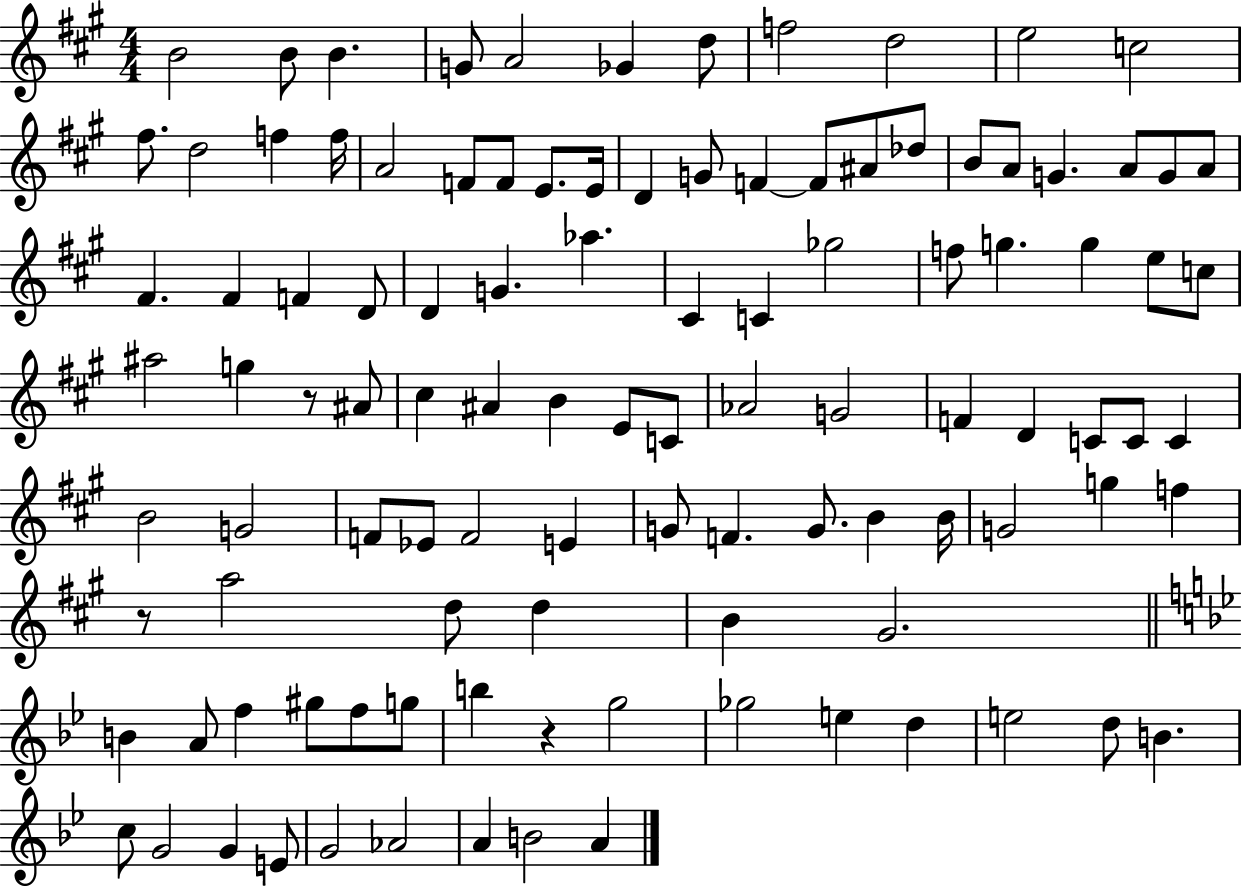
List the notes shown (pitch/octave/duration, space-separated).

B4/h B4/e B4/q. G4/e A4/h Gb4/q D5/e F5/h D5/h E5/h C5/h F#5/e. D5/h F5/q F5/s A4/h F4/e F4/e E4/e. E4/s D4/q G4/e F4/q F4/e A#4/e Db5/e B4/e A4/e G4/q. A4/e G4/e A4/e F#4/q. F#4/q F4/q D4/e D4/q G4/q. Ab5/q. C#4/q C4/q Gb5/h F5/e G5/q. G5/q E5/e C5/e A#5/h G5/q R/e A#4/e C#5/q A#4/q B4/q E4/e C4/e Ab4/h G4/h F4/q D4/q C4/e C4/e C4/q B4/h G4/h F4/e Eb4/e F4/h E4/q G4/e F4/q. G4/e. B4/q B4/s G4/h G5/q F5/q R/e A5/h D5/e D5/q B4/q G#4/h. B4/q A4/e F5/q G#5/e F5/e G5/e B5/q R/q G5/h Gb5/h E5/q D5/q E5/h D5/e B4/q. C5/e G4/h G4/q E4/e G4/h Ab4/h A4/q B4/h A4/q